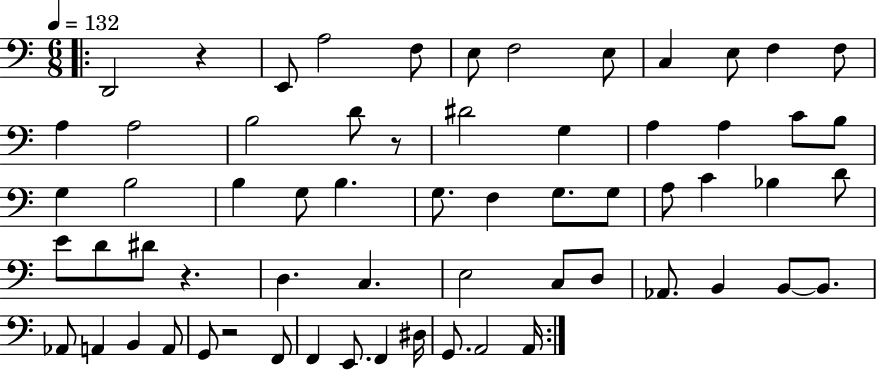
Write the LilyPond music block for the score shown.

{
  \clef bass
  \numericTimeSignature
  \time 6/8
  \key c \major
  \tempo 4 = 132
  \repeat volta 2 { \bar ".|:" d,2 r4 | e,8 a2 f8 | e8 f2 e8 | c4 e8 f4 f8 | \break a4 a2 | b2 d'8 r8 | dis'2 g4 | a4 a4 c'8 b8 | \break g4 b2 | b4 g8 b4. | g8. f4 g8. g8 | a8 c'4 bes4 d'8 | \break e'8 d'8 dis'8 r4. | d4. c4. | e2 c8 d8 | aes,8. b,4 b,8~ b,8. | \break aes,8 a,4 b,4 a,8 | g,8 r2 f,8 | f,4 e,8. f,4 dis16 | g,8. a,2 a,16 | \break }
}